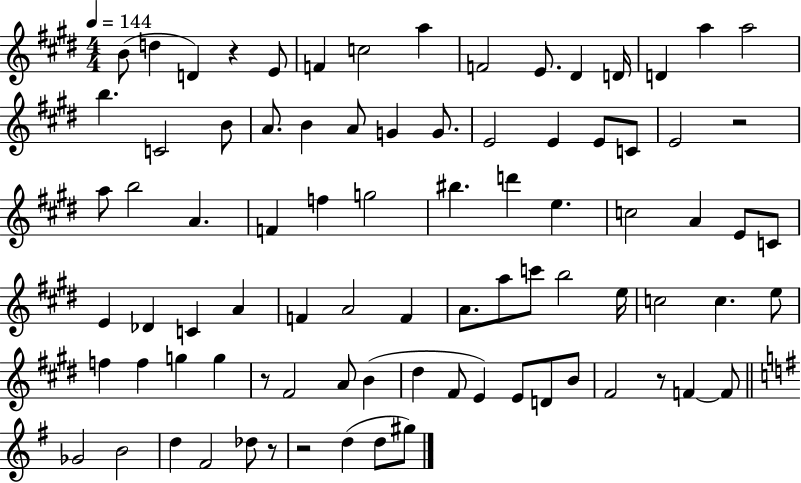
{
  \clef treble
  \numericTimeSignature
  \time 4/4
  \key e \major
  \tempo 4 = 144
  b'8( d''4 d'4) r4 e'8 | f'4 c''2 a''4 | f'2 e'8. dis'4 d'16 | d'4 a''4 a''2 | \break b''4. c'2 b'8 | a'8. b'4 a'8 g'4 g'8. | e'2 e'4 e'8 c'8 | e'2 r2 | \break a''8 b''2 a'4. | f'4 f''4 g''2 | bis''4. d'''4 e''4. | c''2 a'4 e'8 c'8 | \break e'4 des'4 c'4 a'4 | f'4 a'2 f'4 | a'8. a''8 c'''8 b''2 e''16 | c''2 c''4. e''8 | \break f''4 f''4 g''4 g''4 | r8 fis'2 a'8 b'4( | dis''4 fis'8 e'4) e'8 d'8 b'8 | fis'2 r8 f'4~ f'8 | \break \bar "||" \break \key e \minor ges'2 b'2 | d''4 fis'2 des''8 r8 | r2 d''4( d''8 gis''8) | \bar "|."
}